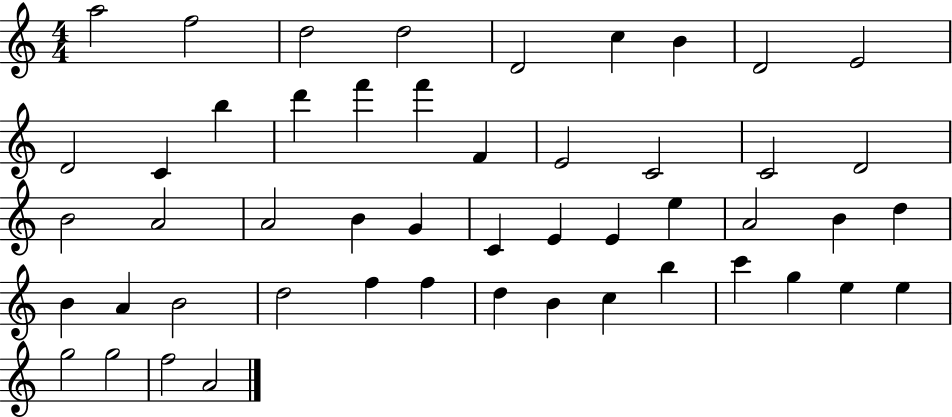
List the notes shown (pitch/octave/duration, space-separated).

A5/h F5/h D5/h D5/h D4/h C5/q B4/q D4/h E4/h D4/h C4/q B5/q D6/q F6/q F6/q F4/q E4/h C4/h C4/h D4/h B4/h A4/h A4/h B4/q G4/q C4/q E4/q E4/q E5/q A4/h B4/q D5/q B4/q A4/q B4/h D5/h F5/q F5/q D5/q B4/q C5/q B5/q C6/q G5/q E5/q E5/q G5/h G5/h F5/h A4/h